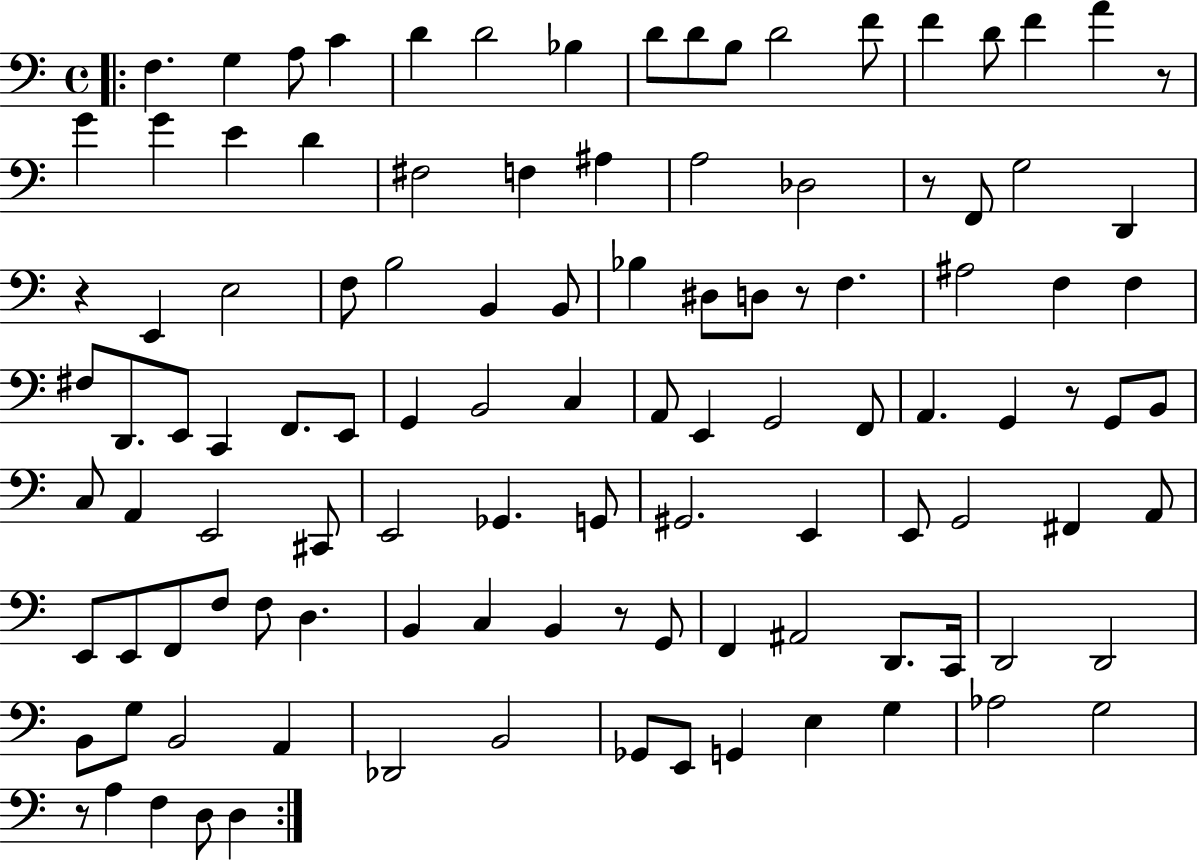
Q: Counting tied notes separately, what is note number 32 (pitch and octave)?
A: B3